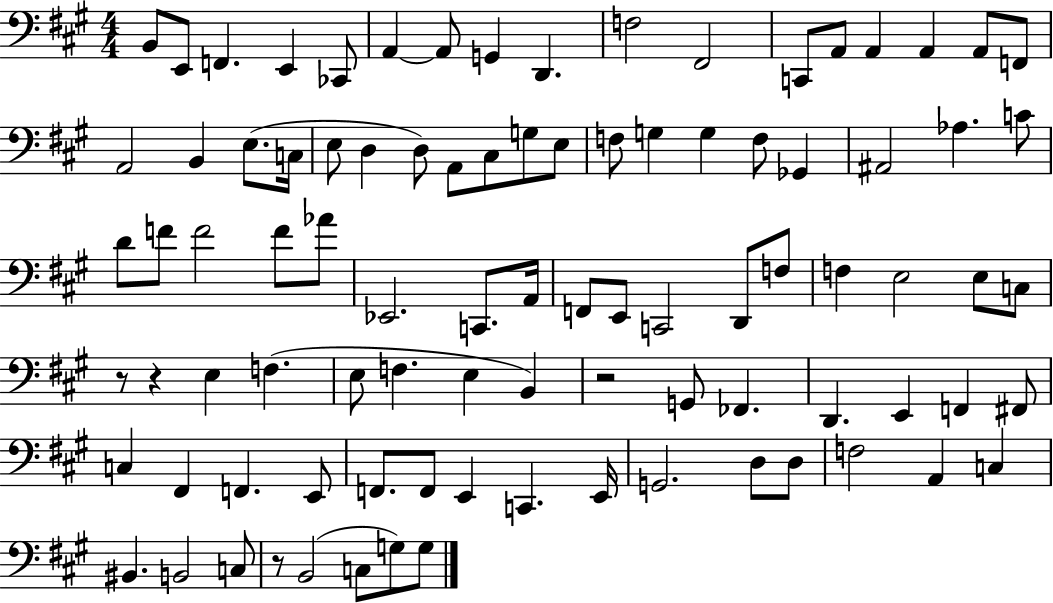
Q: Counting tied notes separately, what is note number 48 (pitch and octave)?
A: D2